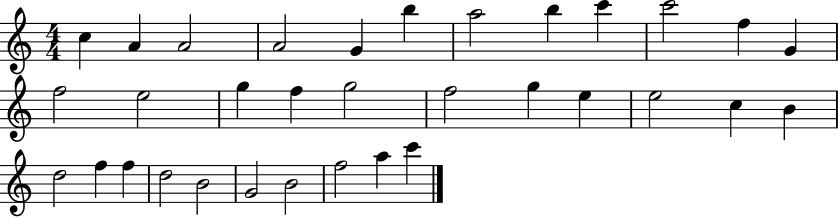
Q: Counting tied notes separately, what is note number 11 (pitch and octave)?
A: F5